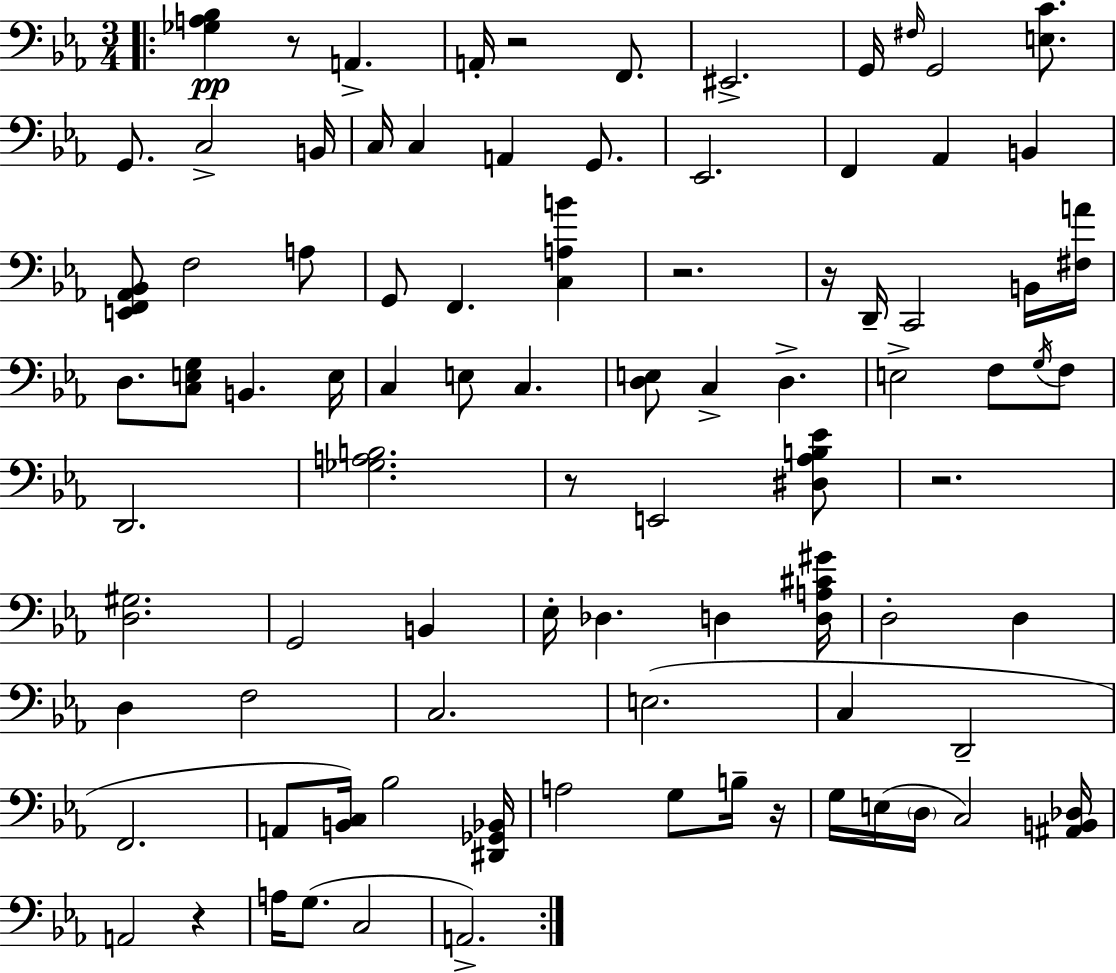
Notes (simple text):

[Gb3,A3,Bb3]/q R/e A2/q. A2/s R/h F2/e. E#2/h. G2/s {F#3/s} G2/h [E3,C4]/e. G2/e. C3/h B2/s C3/s C3/q A2/q G2/e. Eb2/h. F2/q Ab2/q B2/q [E2,F2,Ab2,Bb2]/e F3/h A3/e G2/e F2/q. [C3,A3,B4]/q R/h. R/s D2/s C2/h B2/s [F#3,A4]/s D3/e. [C3,E3,G3]/e B2/q. E3/s C3/q E3/e C3/q. [D3,E3]/e C3/q D3/q. E3/h F3/e {G3/s} F3/e D2/h. [Gb3,A3,B3]/h. R/e E2/h [D#3,Ab3,B3,Eb4]/e R/h. [D3,G#3]/h. G2/h B2/q Eb3/s Db3/q. D3/q [D3,A3,C#4,G#4]/s D3/h D3/q D3/q F3/h C3/h. E3/h. C3/q D2/h F2/h. A2/e [B2,C3]/s Bb3/h [D#2,Gb2,Bb2]/s A3/h G3/e B3/s R/s G3/s E3/s D3/s C3/h [A#2,B2,Db3]/s A2/h R/q A3/s G3/e. C3/h A2/h.